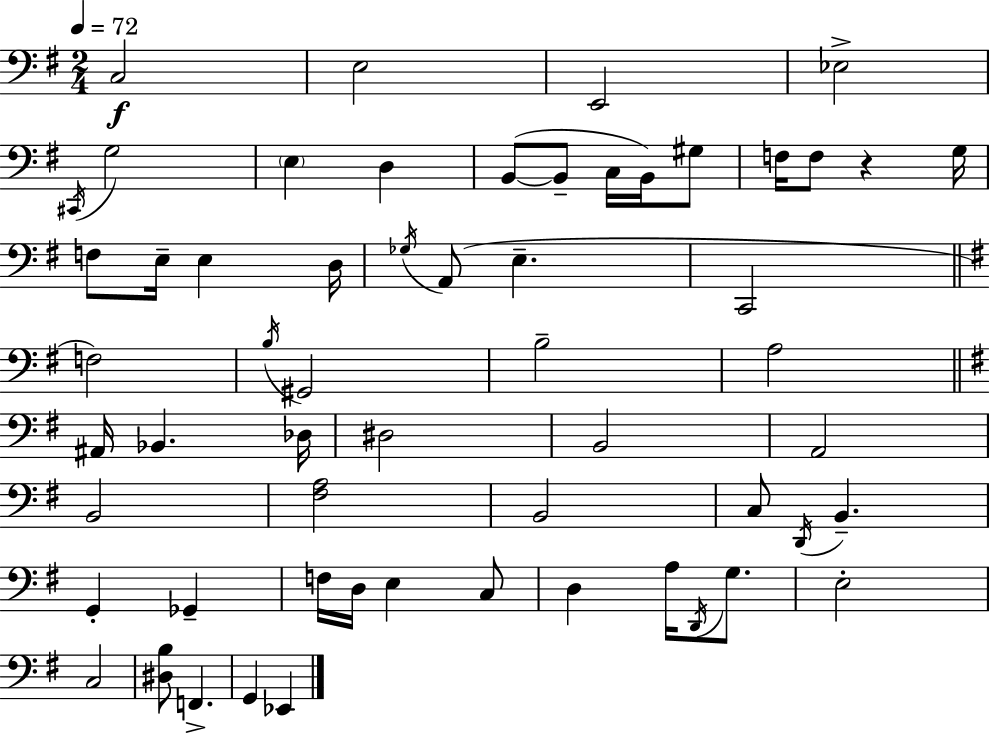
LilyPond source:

{
  \clef bass
  \numericTimeSignature
  \time 2/4
  \key e \minor
  \tempo 4 = 72
  c2\f | e2 | e,2 | ees2-> | \break \acciaccatura { cis,16 } g2 | \parenthesize e4 d4 | b,8~( b,8-- c16 b,16) gis8 | f16 f8 r4 g16 | \break f8 e16-- e4 d16 | \acciaccatura { ges16 } a,8( e4.-- | c,2 | \bar "||" \break \key e \minor f2) | \acciaccatura { b16 } gis,2 | b2-- | a2 | \break \bar "||" \break \key e \minor ais,16 bes,4. des16 | dis2 | b,2 | a,2 | \break b,2 | <fis a>2 | b,2 | c8 \acciaccatura { d,16 } b,4.-- | \break g,4-. ges,4-- | f16 d16 e4 c8 | d4 a16 \acciaccatura { d,16 } g8. | e2-. | \break c2 | <dis b>8 f,4.-> | g,4 ees,4 | \bar "|."
}